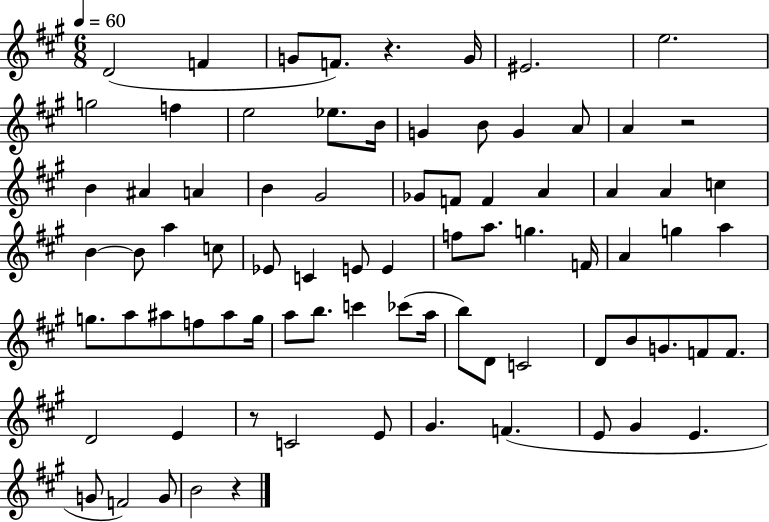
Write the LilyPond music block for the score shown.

{
  \clef treble
  \numericTimeSignature
  \time 6/8
  \key a \major
  \tempo 4 = 60
  d'2( f'4 | g'8 f'8.) r4. g'16 | eis'2. | e''2. | \break g''2 f''4 | e''2 ees''8. b'16 | g'4 b'8 g'4 a'8 | a'4 r2 | \break b'4 ais'4 a'4 | b'4 gis'2 | ges'8 f'8 f'4 a'4 | a'4 a'4 c''4 | \break b'4~ b'8 a''4 c''8 | ees'8 c'4 e'8 e'4 | f''8 a''8. g''4. f'16 | a'4 g''4 a''4 | \break g''8. a''8 ais''8 f''8 ais''8 g''16 | a''8 b''8. c'''4 ces'''8( a''16 | b''8) d'8 c'2 | d'8 b'8 g'8. f'8 f'8. | \break d'2 e'4 | r8 c'2 e'8 | gis'4. f'4.( | e'8 gis'4 e'4. | \break g'8 f'2) g'8 | b'2 r4 | \bar "|."
}